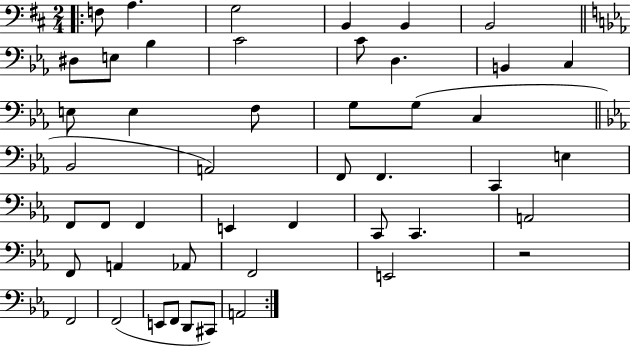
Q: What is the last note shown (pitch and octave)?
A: A2